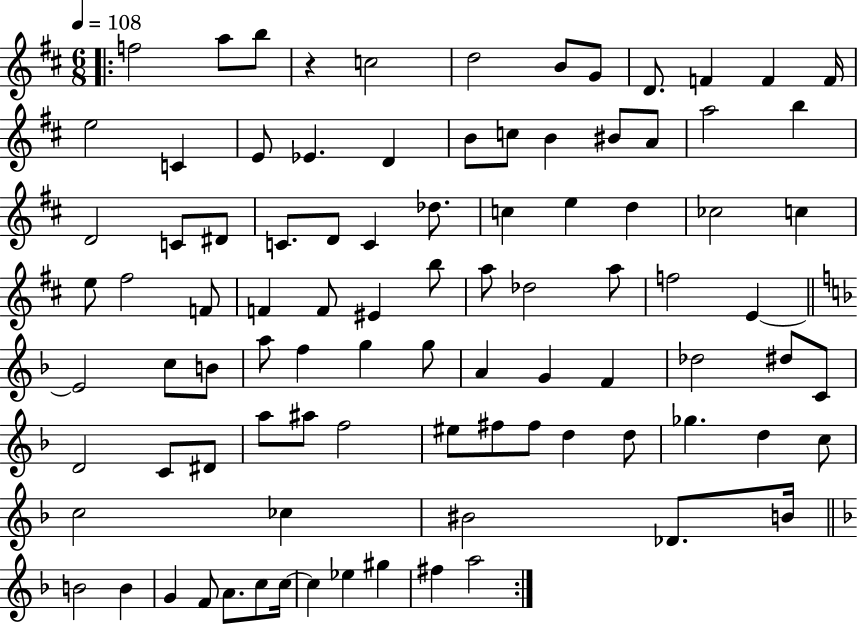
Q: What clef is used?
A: treble